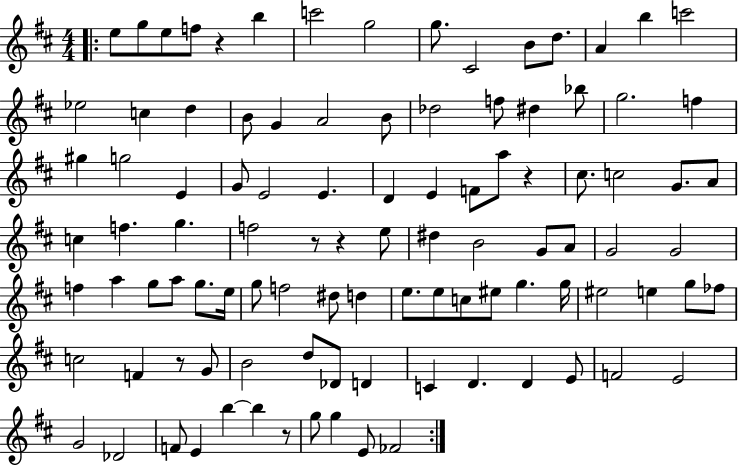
{
  \clef treble
  \numericTimeSignature
  \time 4/4
  \key d \major
  \repeat volta 2 { \bar ".|:" e''8 g''8 e''8 f''8 r4 b''4 | c'''2 g''2 | g''8. cis'2 b'8 d''8. | a'4 b''4 c'''2 | \break ees''2 c''4 d''4 | b'8 g'4 a'2 b'8 | des''2 f''8 dis''4 bes''8 | g''2. f''4 | \break gis''4 g''2 e'4 | g'8 e'2 e'4. | d'4 e'4 f'8 a''8 r4 | cis''8. c''2 g'8. a'8 | \break c''4 f''4. g''4. | f''2 r8 r4 e''8 | dis''4 b'2 g'8 a'8 | g'2 g'2 | \break f''4 a''4 g''8 a''8 g''8. e''16 | g''8 f''2 dis''8 d''4 | e''8. e''8 c''8 eis''8 g''4. g''16 | eis''2 e''4 g''8 fes''8 | \break c''2 f'4 r8 g'8 | b'2 d''8 des'8 d'4 | c'4 d'4. d'4 e'8 | f'2 e'2 | \break g'2 des'2 | f'8 e'4 b''4~ b''4 r8 | g''8 g''4 e'8 fes'2 | }
}